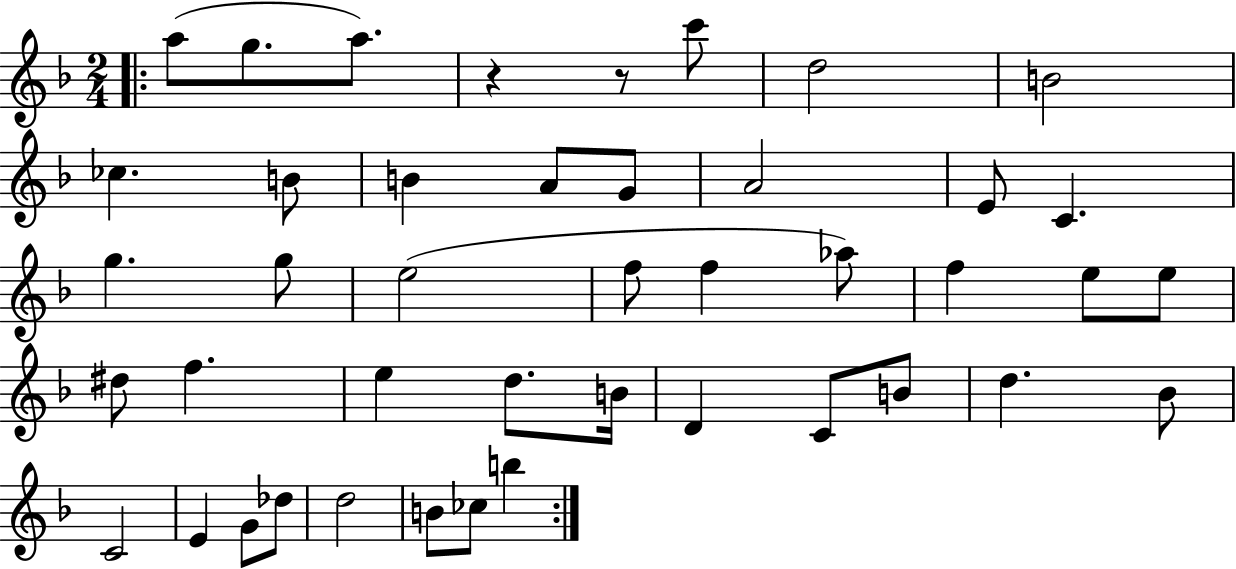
{
  \clef treble
  \numericTimeSignature
  \time 2/4
  \key f \major
  \repeat volta 2 { \bar ".|:" a''8( g''8. a''8.) | r4 r8 c'''8 | d''2 | b'2 | \break ces''4. b'8 | b'4 a'8 g'8 | a'2 | e'8 c'4. | \break g''4. g''8 | e''2( | f''8 f''4 aes''8) | f''4 e''8 e''8 | \break dis''8 f''4. | e''4 d''8. b'16 | d'4 c'8 b'8 | d''4. bes'8 | \break c'2 | e'4 g'8 des''8 | d''2 | b'8 ces''8 b''4 | \break }
}